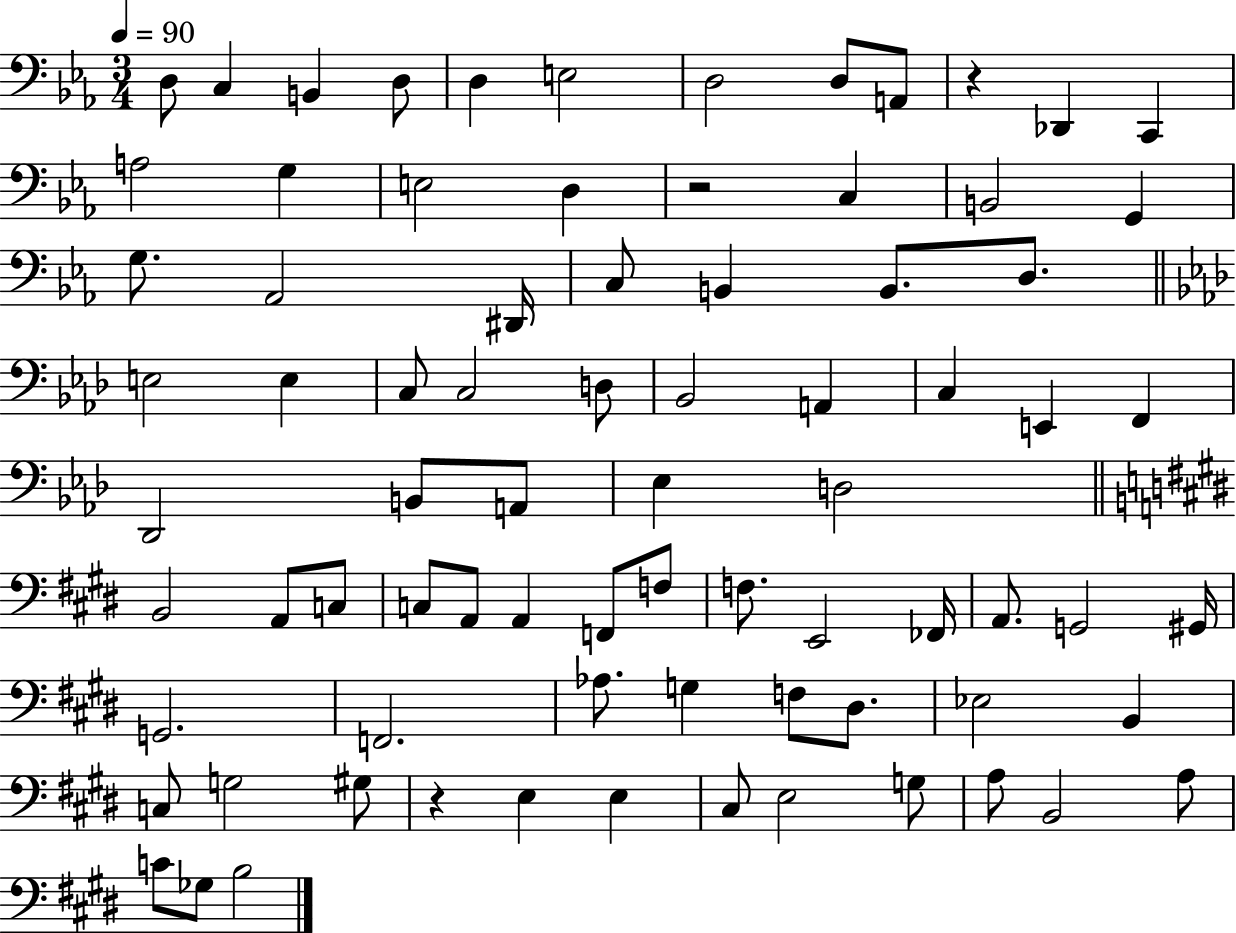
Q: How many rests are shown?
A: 3